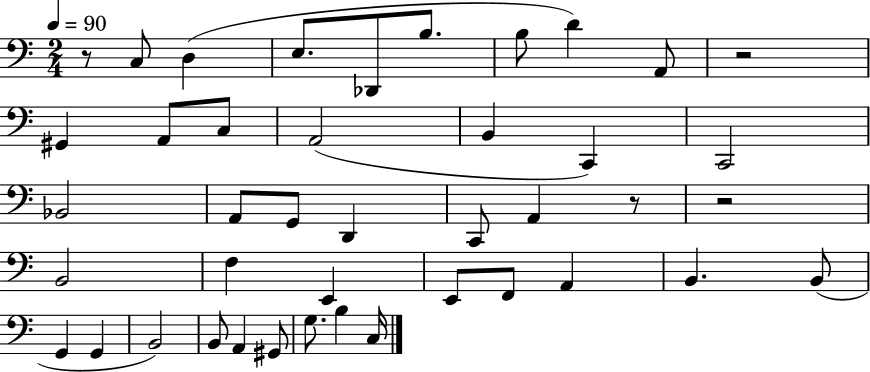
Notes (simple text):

R/e C3/e D3/q E3/e. Db2/e B3/e. B3/e D4/q A2/e R/h G#2/q A2/e C3/e A2/h B2/q C2/q C2/h Bb2/h A2/e G2/e D2/q C2/e A2/q R/e R/h B2/h F3/q E2/q E2/e F2/e A2/q B2/q. B2/e G2/q G2/q B2/h B2/e A2/q G#2/e G3/e. B3/q C3/s